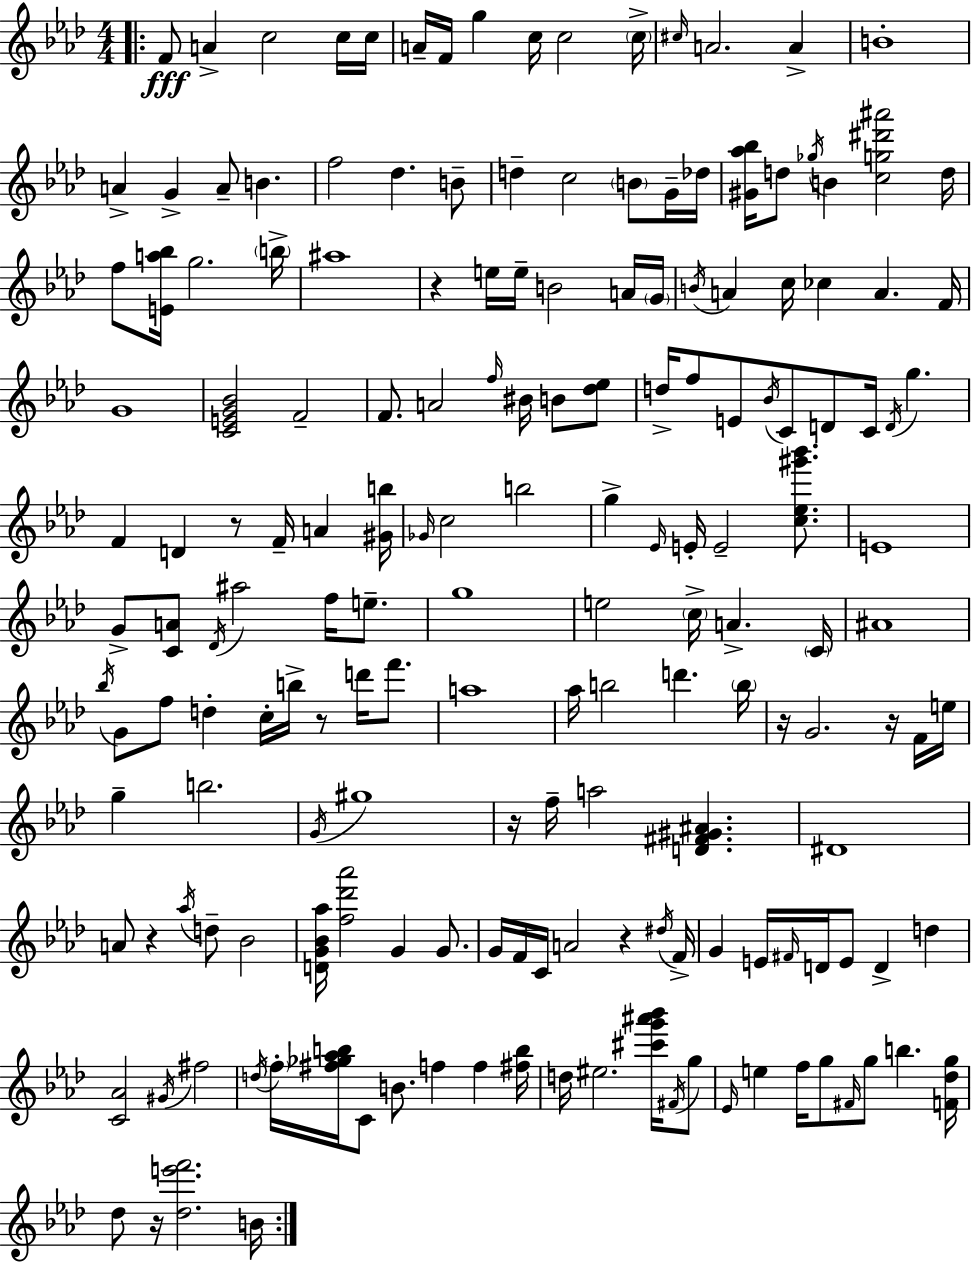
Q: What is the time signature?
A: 4/4